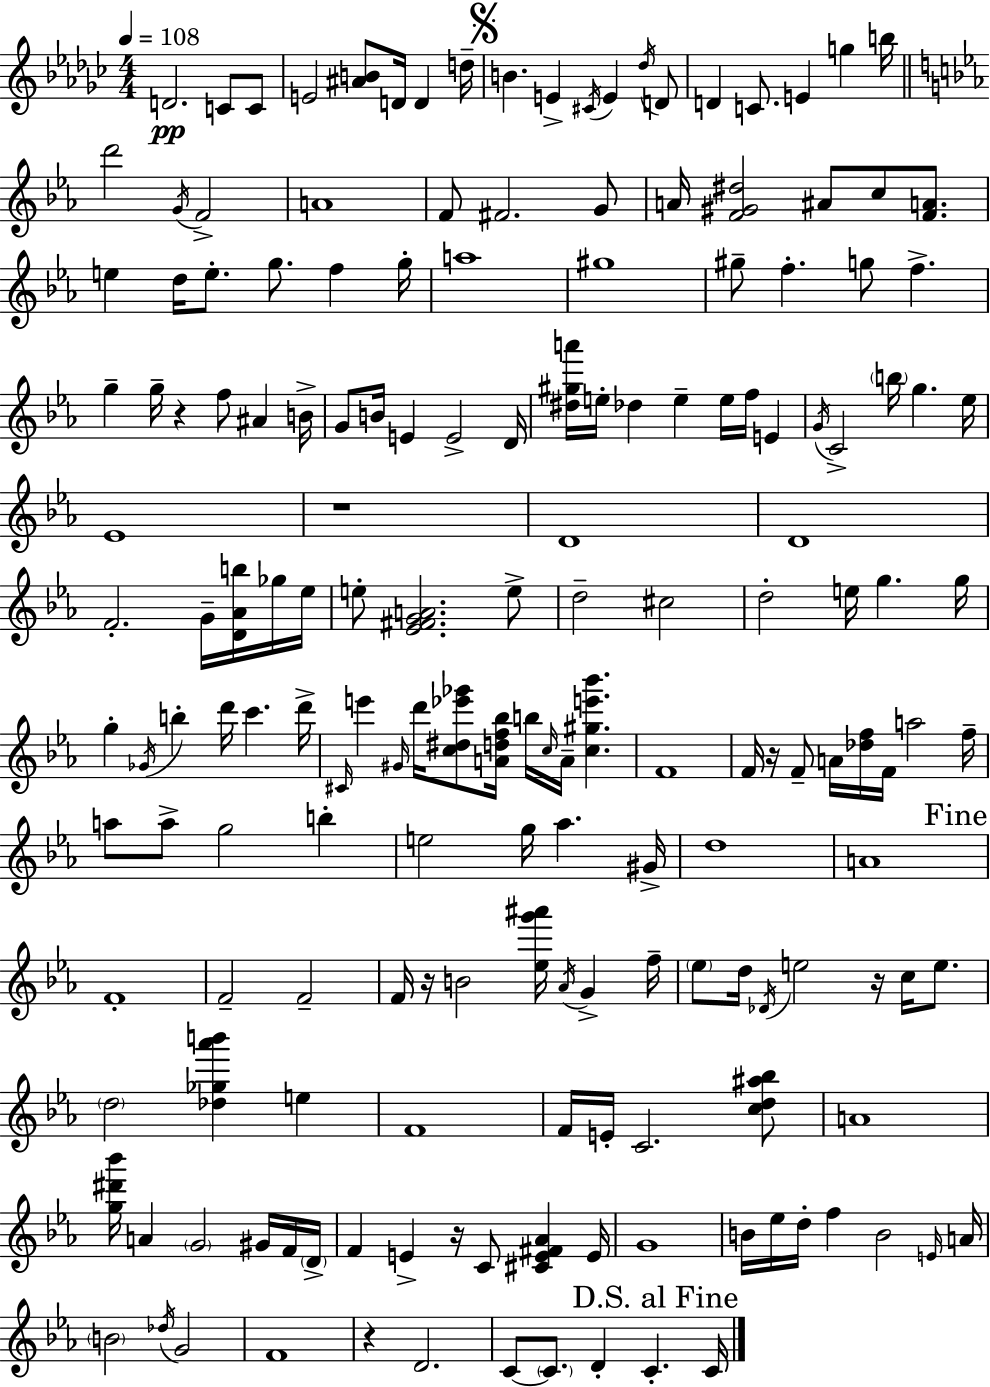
{
  \clef treble
  \numericTimeSignature
  \time 4/4
  \key ees \minor
  \tempo 4 = 108
  d'2.\pp c'8 c'8 | e'2 <ais' b'>8 d'16 d'4 d''16-- | \mark \markup { \musicglyph "scripts.segno" } b'4. e'4-> \acciaccatura { cis'16 } e'4 \acciaccatura { des''16 } d'8 | d'4 c'8. e'4 g''4 b''16 | \break \bar "||" \break \key ees \major d'''2 \acciaccatura { g'16 } f'2-> | a'1 | f'8 fis'2. g'8 | a'16 <f' gis' dis''>2 ais'8 c''8 <f' a'>8. | \break e''4 d''16 e''8.-. g''8. f''4 g''16-. | a''1 | gis''1 | gis''8-- f''4.-. g''8 f''4.-> | \break g''4-- g''16-- r4 f''8 ais'4 b'16-> | g'8 b'16 e'4 e'2-> d'16 | <dis'' gis'' a'''>16 e''16-. des''4 e''4-- e''16 f''16 e'4 | \acciaccatura { g'16 } c'2-> \parenthesize b''16 g''4. ees''16 | \break ees'1 | r1 | d'1 | d'1 | \break f'2.-. g'16-- <d' aes' b''>16 ges''16 ees''16 | e''8-. <ees' fis' g' a'>2. e''8-> | d''2-- cis''2 | d''2-. e''16 g''4. g''16 | \break g''4-. \acciaccatura { ges'16 } b''4-. d'''16 c'''4. d'''16-> | \grace { cis'16 } e'''4 \grace { gis'16 } d'''16 <c'' dis'' ees''' ges'''>8 <a' d'' f'' bes''>16 b''16 \grace { c''16 } a'16-- <c'' gis'' e''' bes'''>4. | f'1 | f'16 r16 f'8-- a'16 <des'' f''>16 f'16 a''2 f''16-- | \break a''8 a''8-> g''2 b''4-. | e''2 g''16 aes''4. gis'16-> | d''1 | a'1 | \break \once \override Score.RehearsalMark.break-visibility = #begin-of-line-invisible \once \override Score.RehearsalMark.self-alignment-X = #RIGHT \mark "Fine" f'1-. | f'2-- f'2-- | f'16 r16 b'2 <ees'' g''' ais'''>16 \acciaccatura { aes'16 } g'4-> f''16-- | \parenthesize ees''8 d''16 \acciaccatura { des'16 } e''2 r16 c''16 e''8. | \break \parenthesize d''2 <des'' ges'' aes''' b'''>4 e''4 | f'1 | f'16 e'16-. c'2. <c'' d'' ais'' bes''>8 | a'1 | \break <g'' dis''' bes'''>16 a'4 \parenthesize g'2 gis'16 f'16 \parenthesize d'16-> | f'4 e'4-> r16 c'8 <cis' e' fis' aes'>4 e'16 | g'1 | b'16 ees''16 d''16-. f''4 b'2 \grace { e'16 } a'16 | \break \parenthesize b'2 \acciaccatura { des''16 } g'2 | f'1 | r4 d'2. | c'8~ \parenthesize c'8. d'4-. c'4.-. c'16 | \break \once \override Score.RehearsalMark.break-visibility = #begin-of-line-invisible \once \override Score.RehearsalMark.self-alignment-X = #RIGHT \mark "D.S. al Fine" \bar "|."
}